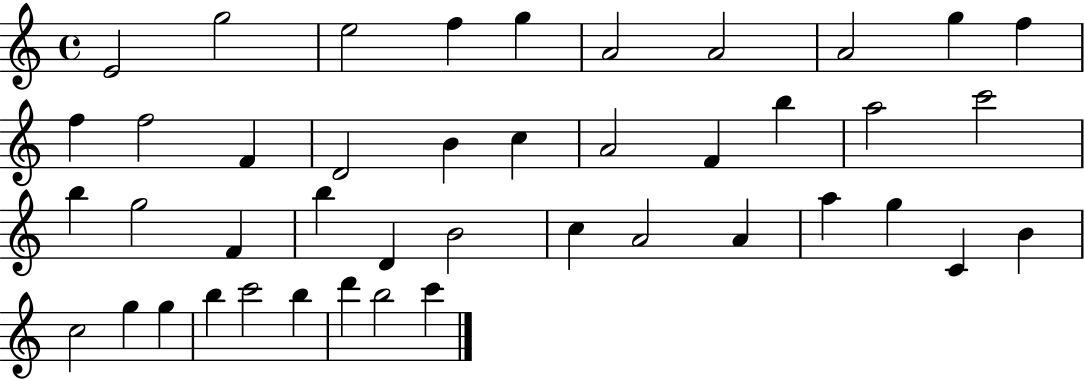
{
  \clef treble
  \time 4/4
  \defaultTimeSignature
  \key c \major
  e'2 g''2 | e''2 f''4 g''4 | a'2 a'2 | a'2 g''4 f''4 | \break f''4 f''2 f'4 | d'2 b'4 c''4 | a'2 f'4 b''4 | a''2 c'''2 | \break b''4 g''2 f'4 | b''4 d'4 b'2 | c''4 a'2 a'4 | a''4 g''4 c'4 b'4 | \break c''2 g''4 g''4 | b''4 c'''2 b''4 | d'''4 b''2 c'''4 | \bar "|."
}